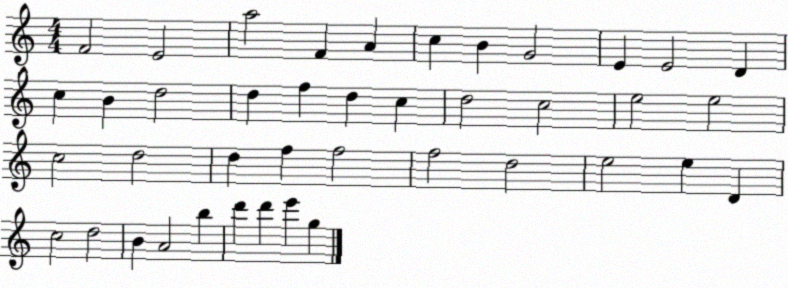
X:1
T:
M:4/4
L:1/8
K:C
F4 E4 | a4 F2 A2 | c2 B2 G4 | E2 E4 D2 |
c2 B2 d4 | d2 f2 d2 c2 | d4 c4 | e4 e4 |
c4 d4 | d2 f2 f4 | f4 d4 | e4 e2 D2 |
c4 d4 | B2 A4 b2 | d'2 d'2 e'2 g2 |]